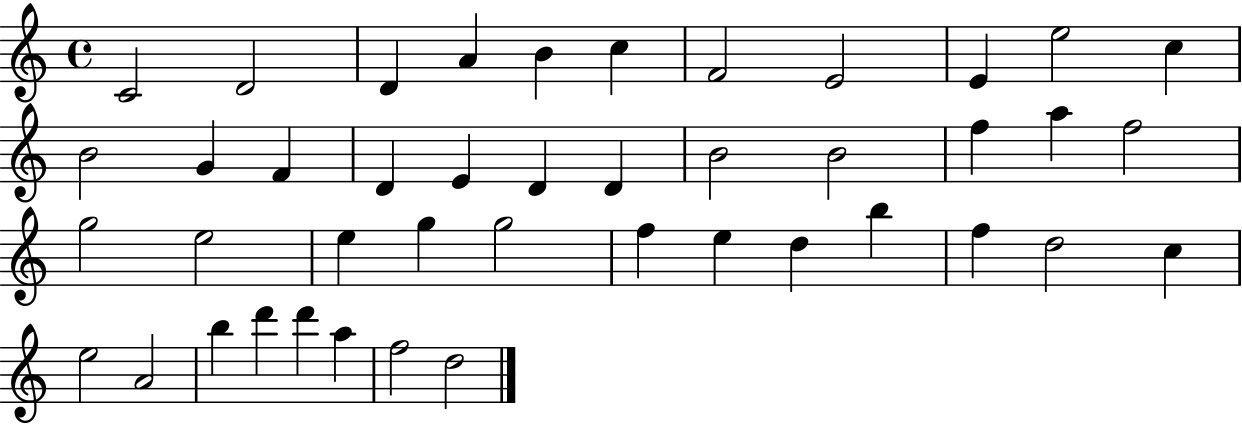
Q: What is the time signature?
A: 4/4